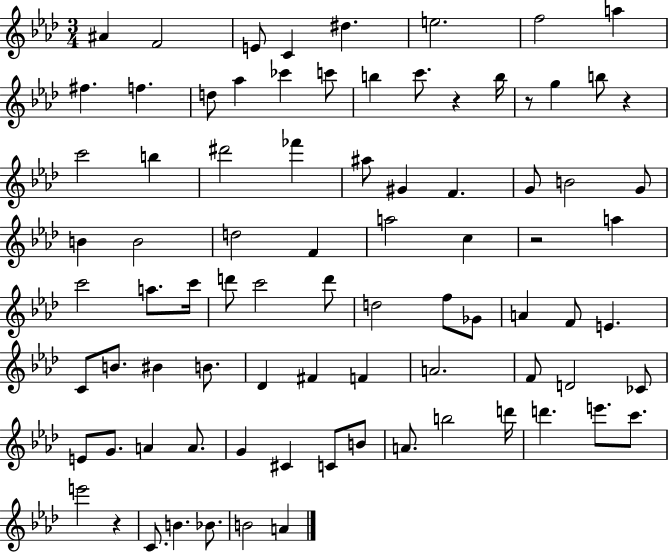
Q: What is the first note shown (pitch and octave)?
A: A#4